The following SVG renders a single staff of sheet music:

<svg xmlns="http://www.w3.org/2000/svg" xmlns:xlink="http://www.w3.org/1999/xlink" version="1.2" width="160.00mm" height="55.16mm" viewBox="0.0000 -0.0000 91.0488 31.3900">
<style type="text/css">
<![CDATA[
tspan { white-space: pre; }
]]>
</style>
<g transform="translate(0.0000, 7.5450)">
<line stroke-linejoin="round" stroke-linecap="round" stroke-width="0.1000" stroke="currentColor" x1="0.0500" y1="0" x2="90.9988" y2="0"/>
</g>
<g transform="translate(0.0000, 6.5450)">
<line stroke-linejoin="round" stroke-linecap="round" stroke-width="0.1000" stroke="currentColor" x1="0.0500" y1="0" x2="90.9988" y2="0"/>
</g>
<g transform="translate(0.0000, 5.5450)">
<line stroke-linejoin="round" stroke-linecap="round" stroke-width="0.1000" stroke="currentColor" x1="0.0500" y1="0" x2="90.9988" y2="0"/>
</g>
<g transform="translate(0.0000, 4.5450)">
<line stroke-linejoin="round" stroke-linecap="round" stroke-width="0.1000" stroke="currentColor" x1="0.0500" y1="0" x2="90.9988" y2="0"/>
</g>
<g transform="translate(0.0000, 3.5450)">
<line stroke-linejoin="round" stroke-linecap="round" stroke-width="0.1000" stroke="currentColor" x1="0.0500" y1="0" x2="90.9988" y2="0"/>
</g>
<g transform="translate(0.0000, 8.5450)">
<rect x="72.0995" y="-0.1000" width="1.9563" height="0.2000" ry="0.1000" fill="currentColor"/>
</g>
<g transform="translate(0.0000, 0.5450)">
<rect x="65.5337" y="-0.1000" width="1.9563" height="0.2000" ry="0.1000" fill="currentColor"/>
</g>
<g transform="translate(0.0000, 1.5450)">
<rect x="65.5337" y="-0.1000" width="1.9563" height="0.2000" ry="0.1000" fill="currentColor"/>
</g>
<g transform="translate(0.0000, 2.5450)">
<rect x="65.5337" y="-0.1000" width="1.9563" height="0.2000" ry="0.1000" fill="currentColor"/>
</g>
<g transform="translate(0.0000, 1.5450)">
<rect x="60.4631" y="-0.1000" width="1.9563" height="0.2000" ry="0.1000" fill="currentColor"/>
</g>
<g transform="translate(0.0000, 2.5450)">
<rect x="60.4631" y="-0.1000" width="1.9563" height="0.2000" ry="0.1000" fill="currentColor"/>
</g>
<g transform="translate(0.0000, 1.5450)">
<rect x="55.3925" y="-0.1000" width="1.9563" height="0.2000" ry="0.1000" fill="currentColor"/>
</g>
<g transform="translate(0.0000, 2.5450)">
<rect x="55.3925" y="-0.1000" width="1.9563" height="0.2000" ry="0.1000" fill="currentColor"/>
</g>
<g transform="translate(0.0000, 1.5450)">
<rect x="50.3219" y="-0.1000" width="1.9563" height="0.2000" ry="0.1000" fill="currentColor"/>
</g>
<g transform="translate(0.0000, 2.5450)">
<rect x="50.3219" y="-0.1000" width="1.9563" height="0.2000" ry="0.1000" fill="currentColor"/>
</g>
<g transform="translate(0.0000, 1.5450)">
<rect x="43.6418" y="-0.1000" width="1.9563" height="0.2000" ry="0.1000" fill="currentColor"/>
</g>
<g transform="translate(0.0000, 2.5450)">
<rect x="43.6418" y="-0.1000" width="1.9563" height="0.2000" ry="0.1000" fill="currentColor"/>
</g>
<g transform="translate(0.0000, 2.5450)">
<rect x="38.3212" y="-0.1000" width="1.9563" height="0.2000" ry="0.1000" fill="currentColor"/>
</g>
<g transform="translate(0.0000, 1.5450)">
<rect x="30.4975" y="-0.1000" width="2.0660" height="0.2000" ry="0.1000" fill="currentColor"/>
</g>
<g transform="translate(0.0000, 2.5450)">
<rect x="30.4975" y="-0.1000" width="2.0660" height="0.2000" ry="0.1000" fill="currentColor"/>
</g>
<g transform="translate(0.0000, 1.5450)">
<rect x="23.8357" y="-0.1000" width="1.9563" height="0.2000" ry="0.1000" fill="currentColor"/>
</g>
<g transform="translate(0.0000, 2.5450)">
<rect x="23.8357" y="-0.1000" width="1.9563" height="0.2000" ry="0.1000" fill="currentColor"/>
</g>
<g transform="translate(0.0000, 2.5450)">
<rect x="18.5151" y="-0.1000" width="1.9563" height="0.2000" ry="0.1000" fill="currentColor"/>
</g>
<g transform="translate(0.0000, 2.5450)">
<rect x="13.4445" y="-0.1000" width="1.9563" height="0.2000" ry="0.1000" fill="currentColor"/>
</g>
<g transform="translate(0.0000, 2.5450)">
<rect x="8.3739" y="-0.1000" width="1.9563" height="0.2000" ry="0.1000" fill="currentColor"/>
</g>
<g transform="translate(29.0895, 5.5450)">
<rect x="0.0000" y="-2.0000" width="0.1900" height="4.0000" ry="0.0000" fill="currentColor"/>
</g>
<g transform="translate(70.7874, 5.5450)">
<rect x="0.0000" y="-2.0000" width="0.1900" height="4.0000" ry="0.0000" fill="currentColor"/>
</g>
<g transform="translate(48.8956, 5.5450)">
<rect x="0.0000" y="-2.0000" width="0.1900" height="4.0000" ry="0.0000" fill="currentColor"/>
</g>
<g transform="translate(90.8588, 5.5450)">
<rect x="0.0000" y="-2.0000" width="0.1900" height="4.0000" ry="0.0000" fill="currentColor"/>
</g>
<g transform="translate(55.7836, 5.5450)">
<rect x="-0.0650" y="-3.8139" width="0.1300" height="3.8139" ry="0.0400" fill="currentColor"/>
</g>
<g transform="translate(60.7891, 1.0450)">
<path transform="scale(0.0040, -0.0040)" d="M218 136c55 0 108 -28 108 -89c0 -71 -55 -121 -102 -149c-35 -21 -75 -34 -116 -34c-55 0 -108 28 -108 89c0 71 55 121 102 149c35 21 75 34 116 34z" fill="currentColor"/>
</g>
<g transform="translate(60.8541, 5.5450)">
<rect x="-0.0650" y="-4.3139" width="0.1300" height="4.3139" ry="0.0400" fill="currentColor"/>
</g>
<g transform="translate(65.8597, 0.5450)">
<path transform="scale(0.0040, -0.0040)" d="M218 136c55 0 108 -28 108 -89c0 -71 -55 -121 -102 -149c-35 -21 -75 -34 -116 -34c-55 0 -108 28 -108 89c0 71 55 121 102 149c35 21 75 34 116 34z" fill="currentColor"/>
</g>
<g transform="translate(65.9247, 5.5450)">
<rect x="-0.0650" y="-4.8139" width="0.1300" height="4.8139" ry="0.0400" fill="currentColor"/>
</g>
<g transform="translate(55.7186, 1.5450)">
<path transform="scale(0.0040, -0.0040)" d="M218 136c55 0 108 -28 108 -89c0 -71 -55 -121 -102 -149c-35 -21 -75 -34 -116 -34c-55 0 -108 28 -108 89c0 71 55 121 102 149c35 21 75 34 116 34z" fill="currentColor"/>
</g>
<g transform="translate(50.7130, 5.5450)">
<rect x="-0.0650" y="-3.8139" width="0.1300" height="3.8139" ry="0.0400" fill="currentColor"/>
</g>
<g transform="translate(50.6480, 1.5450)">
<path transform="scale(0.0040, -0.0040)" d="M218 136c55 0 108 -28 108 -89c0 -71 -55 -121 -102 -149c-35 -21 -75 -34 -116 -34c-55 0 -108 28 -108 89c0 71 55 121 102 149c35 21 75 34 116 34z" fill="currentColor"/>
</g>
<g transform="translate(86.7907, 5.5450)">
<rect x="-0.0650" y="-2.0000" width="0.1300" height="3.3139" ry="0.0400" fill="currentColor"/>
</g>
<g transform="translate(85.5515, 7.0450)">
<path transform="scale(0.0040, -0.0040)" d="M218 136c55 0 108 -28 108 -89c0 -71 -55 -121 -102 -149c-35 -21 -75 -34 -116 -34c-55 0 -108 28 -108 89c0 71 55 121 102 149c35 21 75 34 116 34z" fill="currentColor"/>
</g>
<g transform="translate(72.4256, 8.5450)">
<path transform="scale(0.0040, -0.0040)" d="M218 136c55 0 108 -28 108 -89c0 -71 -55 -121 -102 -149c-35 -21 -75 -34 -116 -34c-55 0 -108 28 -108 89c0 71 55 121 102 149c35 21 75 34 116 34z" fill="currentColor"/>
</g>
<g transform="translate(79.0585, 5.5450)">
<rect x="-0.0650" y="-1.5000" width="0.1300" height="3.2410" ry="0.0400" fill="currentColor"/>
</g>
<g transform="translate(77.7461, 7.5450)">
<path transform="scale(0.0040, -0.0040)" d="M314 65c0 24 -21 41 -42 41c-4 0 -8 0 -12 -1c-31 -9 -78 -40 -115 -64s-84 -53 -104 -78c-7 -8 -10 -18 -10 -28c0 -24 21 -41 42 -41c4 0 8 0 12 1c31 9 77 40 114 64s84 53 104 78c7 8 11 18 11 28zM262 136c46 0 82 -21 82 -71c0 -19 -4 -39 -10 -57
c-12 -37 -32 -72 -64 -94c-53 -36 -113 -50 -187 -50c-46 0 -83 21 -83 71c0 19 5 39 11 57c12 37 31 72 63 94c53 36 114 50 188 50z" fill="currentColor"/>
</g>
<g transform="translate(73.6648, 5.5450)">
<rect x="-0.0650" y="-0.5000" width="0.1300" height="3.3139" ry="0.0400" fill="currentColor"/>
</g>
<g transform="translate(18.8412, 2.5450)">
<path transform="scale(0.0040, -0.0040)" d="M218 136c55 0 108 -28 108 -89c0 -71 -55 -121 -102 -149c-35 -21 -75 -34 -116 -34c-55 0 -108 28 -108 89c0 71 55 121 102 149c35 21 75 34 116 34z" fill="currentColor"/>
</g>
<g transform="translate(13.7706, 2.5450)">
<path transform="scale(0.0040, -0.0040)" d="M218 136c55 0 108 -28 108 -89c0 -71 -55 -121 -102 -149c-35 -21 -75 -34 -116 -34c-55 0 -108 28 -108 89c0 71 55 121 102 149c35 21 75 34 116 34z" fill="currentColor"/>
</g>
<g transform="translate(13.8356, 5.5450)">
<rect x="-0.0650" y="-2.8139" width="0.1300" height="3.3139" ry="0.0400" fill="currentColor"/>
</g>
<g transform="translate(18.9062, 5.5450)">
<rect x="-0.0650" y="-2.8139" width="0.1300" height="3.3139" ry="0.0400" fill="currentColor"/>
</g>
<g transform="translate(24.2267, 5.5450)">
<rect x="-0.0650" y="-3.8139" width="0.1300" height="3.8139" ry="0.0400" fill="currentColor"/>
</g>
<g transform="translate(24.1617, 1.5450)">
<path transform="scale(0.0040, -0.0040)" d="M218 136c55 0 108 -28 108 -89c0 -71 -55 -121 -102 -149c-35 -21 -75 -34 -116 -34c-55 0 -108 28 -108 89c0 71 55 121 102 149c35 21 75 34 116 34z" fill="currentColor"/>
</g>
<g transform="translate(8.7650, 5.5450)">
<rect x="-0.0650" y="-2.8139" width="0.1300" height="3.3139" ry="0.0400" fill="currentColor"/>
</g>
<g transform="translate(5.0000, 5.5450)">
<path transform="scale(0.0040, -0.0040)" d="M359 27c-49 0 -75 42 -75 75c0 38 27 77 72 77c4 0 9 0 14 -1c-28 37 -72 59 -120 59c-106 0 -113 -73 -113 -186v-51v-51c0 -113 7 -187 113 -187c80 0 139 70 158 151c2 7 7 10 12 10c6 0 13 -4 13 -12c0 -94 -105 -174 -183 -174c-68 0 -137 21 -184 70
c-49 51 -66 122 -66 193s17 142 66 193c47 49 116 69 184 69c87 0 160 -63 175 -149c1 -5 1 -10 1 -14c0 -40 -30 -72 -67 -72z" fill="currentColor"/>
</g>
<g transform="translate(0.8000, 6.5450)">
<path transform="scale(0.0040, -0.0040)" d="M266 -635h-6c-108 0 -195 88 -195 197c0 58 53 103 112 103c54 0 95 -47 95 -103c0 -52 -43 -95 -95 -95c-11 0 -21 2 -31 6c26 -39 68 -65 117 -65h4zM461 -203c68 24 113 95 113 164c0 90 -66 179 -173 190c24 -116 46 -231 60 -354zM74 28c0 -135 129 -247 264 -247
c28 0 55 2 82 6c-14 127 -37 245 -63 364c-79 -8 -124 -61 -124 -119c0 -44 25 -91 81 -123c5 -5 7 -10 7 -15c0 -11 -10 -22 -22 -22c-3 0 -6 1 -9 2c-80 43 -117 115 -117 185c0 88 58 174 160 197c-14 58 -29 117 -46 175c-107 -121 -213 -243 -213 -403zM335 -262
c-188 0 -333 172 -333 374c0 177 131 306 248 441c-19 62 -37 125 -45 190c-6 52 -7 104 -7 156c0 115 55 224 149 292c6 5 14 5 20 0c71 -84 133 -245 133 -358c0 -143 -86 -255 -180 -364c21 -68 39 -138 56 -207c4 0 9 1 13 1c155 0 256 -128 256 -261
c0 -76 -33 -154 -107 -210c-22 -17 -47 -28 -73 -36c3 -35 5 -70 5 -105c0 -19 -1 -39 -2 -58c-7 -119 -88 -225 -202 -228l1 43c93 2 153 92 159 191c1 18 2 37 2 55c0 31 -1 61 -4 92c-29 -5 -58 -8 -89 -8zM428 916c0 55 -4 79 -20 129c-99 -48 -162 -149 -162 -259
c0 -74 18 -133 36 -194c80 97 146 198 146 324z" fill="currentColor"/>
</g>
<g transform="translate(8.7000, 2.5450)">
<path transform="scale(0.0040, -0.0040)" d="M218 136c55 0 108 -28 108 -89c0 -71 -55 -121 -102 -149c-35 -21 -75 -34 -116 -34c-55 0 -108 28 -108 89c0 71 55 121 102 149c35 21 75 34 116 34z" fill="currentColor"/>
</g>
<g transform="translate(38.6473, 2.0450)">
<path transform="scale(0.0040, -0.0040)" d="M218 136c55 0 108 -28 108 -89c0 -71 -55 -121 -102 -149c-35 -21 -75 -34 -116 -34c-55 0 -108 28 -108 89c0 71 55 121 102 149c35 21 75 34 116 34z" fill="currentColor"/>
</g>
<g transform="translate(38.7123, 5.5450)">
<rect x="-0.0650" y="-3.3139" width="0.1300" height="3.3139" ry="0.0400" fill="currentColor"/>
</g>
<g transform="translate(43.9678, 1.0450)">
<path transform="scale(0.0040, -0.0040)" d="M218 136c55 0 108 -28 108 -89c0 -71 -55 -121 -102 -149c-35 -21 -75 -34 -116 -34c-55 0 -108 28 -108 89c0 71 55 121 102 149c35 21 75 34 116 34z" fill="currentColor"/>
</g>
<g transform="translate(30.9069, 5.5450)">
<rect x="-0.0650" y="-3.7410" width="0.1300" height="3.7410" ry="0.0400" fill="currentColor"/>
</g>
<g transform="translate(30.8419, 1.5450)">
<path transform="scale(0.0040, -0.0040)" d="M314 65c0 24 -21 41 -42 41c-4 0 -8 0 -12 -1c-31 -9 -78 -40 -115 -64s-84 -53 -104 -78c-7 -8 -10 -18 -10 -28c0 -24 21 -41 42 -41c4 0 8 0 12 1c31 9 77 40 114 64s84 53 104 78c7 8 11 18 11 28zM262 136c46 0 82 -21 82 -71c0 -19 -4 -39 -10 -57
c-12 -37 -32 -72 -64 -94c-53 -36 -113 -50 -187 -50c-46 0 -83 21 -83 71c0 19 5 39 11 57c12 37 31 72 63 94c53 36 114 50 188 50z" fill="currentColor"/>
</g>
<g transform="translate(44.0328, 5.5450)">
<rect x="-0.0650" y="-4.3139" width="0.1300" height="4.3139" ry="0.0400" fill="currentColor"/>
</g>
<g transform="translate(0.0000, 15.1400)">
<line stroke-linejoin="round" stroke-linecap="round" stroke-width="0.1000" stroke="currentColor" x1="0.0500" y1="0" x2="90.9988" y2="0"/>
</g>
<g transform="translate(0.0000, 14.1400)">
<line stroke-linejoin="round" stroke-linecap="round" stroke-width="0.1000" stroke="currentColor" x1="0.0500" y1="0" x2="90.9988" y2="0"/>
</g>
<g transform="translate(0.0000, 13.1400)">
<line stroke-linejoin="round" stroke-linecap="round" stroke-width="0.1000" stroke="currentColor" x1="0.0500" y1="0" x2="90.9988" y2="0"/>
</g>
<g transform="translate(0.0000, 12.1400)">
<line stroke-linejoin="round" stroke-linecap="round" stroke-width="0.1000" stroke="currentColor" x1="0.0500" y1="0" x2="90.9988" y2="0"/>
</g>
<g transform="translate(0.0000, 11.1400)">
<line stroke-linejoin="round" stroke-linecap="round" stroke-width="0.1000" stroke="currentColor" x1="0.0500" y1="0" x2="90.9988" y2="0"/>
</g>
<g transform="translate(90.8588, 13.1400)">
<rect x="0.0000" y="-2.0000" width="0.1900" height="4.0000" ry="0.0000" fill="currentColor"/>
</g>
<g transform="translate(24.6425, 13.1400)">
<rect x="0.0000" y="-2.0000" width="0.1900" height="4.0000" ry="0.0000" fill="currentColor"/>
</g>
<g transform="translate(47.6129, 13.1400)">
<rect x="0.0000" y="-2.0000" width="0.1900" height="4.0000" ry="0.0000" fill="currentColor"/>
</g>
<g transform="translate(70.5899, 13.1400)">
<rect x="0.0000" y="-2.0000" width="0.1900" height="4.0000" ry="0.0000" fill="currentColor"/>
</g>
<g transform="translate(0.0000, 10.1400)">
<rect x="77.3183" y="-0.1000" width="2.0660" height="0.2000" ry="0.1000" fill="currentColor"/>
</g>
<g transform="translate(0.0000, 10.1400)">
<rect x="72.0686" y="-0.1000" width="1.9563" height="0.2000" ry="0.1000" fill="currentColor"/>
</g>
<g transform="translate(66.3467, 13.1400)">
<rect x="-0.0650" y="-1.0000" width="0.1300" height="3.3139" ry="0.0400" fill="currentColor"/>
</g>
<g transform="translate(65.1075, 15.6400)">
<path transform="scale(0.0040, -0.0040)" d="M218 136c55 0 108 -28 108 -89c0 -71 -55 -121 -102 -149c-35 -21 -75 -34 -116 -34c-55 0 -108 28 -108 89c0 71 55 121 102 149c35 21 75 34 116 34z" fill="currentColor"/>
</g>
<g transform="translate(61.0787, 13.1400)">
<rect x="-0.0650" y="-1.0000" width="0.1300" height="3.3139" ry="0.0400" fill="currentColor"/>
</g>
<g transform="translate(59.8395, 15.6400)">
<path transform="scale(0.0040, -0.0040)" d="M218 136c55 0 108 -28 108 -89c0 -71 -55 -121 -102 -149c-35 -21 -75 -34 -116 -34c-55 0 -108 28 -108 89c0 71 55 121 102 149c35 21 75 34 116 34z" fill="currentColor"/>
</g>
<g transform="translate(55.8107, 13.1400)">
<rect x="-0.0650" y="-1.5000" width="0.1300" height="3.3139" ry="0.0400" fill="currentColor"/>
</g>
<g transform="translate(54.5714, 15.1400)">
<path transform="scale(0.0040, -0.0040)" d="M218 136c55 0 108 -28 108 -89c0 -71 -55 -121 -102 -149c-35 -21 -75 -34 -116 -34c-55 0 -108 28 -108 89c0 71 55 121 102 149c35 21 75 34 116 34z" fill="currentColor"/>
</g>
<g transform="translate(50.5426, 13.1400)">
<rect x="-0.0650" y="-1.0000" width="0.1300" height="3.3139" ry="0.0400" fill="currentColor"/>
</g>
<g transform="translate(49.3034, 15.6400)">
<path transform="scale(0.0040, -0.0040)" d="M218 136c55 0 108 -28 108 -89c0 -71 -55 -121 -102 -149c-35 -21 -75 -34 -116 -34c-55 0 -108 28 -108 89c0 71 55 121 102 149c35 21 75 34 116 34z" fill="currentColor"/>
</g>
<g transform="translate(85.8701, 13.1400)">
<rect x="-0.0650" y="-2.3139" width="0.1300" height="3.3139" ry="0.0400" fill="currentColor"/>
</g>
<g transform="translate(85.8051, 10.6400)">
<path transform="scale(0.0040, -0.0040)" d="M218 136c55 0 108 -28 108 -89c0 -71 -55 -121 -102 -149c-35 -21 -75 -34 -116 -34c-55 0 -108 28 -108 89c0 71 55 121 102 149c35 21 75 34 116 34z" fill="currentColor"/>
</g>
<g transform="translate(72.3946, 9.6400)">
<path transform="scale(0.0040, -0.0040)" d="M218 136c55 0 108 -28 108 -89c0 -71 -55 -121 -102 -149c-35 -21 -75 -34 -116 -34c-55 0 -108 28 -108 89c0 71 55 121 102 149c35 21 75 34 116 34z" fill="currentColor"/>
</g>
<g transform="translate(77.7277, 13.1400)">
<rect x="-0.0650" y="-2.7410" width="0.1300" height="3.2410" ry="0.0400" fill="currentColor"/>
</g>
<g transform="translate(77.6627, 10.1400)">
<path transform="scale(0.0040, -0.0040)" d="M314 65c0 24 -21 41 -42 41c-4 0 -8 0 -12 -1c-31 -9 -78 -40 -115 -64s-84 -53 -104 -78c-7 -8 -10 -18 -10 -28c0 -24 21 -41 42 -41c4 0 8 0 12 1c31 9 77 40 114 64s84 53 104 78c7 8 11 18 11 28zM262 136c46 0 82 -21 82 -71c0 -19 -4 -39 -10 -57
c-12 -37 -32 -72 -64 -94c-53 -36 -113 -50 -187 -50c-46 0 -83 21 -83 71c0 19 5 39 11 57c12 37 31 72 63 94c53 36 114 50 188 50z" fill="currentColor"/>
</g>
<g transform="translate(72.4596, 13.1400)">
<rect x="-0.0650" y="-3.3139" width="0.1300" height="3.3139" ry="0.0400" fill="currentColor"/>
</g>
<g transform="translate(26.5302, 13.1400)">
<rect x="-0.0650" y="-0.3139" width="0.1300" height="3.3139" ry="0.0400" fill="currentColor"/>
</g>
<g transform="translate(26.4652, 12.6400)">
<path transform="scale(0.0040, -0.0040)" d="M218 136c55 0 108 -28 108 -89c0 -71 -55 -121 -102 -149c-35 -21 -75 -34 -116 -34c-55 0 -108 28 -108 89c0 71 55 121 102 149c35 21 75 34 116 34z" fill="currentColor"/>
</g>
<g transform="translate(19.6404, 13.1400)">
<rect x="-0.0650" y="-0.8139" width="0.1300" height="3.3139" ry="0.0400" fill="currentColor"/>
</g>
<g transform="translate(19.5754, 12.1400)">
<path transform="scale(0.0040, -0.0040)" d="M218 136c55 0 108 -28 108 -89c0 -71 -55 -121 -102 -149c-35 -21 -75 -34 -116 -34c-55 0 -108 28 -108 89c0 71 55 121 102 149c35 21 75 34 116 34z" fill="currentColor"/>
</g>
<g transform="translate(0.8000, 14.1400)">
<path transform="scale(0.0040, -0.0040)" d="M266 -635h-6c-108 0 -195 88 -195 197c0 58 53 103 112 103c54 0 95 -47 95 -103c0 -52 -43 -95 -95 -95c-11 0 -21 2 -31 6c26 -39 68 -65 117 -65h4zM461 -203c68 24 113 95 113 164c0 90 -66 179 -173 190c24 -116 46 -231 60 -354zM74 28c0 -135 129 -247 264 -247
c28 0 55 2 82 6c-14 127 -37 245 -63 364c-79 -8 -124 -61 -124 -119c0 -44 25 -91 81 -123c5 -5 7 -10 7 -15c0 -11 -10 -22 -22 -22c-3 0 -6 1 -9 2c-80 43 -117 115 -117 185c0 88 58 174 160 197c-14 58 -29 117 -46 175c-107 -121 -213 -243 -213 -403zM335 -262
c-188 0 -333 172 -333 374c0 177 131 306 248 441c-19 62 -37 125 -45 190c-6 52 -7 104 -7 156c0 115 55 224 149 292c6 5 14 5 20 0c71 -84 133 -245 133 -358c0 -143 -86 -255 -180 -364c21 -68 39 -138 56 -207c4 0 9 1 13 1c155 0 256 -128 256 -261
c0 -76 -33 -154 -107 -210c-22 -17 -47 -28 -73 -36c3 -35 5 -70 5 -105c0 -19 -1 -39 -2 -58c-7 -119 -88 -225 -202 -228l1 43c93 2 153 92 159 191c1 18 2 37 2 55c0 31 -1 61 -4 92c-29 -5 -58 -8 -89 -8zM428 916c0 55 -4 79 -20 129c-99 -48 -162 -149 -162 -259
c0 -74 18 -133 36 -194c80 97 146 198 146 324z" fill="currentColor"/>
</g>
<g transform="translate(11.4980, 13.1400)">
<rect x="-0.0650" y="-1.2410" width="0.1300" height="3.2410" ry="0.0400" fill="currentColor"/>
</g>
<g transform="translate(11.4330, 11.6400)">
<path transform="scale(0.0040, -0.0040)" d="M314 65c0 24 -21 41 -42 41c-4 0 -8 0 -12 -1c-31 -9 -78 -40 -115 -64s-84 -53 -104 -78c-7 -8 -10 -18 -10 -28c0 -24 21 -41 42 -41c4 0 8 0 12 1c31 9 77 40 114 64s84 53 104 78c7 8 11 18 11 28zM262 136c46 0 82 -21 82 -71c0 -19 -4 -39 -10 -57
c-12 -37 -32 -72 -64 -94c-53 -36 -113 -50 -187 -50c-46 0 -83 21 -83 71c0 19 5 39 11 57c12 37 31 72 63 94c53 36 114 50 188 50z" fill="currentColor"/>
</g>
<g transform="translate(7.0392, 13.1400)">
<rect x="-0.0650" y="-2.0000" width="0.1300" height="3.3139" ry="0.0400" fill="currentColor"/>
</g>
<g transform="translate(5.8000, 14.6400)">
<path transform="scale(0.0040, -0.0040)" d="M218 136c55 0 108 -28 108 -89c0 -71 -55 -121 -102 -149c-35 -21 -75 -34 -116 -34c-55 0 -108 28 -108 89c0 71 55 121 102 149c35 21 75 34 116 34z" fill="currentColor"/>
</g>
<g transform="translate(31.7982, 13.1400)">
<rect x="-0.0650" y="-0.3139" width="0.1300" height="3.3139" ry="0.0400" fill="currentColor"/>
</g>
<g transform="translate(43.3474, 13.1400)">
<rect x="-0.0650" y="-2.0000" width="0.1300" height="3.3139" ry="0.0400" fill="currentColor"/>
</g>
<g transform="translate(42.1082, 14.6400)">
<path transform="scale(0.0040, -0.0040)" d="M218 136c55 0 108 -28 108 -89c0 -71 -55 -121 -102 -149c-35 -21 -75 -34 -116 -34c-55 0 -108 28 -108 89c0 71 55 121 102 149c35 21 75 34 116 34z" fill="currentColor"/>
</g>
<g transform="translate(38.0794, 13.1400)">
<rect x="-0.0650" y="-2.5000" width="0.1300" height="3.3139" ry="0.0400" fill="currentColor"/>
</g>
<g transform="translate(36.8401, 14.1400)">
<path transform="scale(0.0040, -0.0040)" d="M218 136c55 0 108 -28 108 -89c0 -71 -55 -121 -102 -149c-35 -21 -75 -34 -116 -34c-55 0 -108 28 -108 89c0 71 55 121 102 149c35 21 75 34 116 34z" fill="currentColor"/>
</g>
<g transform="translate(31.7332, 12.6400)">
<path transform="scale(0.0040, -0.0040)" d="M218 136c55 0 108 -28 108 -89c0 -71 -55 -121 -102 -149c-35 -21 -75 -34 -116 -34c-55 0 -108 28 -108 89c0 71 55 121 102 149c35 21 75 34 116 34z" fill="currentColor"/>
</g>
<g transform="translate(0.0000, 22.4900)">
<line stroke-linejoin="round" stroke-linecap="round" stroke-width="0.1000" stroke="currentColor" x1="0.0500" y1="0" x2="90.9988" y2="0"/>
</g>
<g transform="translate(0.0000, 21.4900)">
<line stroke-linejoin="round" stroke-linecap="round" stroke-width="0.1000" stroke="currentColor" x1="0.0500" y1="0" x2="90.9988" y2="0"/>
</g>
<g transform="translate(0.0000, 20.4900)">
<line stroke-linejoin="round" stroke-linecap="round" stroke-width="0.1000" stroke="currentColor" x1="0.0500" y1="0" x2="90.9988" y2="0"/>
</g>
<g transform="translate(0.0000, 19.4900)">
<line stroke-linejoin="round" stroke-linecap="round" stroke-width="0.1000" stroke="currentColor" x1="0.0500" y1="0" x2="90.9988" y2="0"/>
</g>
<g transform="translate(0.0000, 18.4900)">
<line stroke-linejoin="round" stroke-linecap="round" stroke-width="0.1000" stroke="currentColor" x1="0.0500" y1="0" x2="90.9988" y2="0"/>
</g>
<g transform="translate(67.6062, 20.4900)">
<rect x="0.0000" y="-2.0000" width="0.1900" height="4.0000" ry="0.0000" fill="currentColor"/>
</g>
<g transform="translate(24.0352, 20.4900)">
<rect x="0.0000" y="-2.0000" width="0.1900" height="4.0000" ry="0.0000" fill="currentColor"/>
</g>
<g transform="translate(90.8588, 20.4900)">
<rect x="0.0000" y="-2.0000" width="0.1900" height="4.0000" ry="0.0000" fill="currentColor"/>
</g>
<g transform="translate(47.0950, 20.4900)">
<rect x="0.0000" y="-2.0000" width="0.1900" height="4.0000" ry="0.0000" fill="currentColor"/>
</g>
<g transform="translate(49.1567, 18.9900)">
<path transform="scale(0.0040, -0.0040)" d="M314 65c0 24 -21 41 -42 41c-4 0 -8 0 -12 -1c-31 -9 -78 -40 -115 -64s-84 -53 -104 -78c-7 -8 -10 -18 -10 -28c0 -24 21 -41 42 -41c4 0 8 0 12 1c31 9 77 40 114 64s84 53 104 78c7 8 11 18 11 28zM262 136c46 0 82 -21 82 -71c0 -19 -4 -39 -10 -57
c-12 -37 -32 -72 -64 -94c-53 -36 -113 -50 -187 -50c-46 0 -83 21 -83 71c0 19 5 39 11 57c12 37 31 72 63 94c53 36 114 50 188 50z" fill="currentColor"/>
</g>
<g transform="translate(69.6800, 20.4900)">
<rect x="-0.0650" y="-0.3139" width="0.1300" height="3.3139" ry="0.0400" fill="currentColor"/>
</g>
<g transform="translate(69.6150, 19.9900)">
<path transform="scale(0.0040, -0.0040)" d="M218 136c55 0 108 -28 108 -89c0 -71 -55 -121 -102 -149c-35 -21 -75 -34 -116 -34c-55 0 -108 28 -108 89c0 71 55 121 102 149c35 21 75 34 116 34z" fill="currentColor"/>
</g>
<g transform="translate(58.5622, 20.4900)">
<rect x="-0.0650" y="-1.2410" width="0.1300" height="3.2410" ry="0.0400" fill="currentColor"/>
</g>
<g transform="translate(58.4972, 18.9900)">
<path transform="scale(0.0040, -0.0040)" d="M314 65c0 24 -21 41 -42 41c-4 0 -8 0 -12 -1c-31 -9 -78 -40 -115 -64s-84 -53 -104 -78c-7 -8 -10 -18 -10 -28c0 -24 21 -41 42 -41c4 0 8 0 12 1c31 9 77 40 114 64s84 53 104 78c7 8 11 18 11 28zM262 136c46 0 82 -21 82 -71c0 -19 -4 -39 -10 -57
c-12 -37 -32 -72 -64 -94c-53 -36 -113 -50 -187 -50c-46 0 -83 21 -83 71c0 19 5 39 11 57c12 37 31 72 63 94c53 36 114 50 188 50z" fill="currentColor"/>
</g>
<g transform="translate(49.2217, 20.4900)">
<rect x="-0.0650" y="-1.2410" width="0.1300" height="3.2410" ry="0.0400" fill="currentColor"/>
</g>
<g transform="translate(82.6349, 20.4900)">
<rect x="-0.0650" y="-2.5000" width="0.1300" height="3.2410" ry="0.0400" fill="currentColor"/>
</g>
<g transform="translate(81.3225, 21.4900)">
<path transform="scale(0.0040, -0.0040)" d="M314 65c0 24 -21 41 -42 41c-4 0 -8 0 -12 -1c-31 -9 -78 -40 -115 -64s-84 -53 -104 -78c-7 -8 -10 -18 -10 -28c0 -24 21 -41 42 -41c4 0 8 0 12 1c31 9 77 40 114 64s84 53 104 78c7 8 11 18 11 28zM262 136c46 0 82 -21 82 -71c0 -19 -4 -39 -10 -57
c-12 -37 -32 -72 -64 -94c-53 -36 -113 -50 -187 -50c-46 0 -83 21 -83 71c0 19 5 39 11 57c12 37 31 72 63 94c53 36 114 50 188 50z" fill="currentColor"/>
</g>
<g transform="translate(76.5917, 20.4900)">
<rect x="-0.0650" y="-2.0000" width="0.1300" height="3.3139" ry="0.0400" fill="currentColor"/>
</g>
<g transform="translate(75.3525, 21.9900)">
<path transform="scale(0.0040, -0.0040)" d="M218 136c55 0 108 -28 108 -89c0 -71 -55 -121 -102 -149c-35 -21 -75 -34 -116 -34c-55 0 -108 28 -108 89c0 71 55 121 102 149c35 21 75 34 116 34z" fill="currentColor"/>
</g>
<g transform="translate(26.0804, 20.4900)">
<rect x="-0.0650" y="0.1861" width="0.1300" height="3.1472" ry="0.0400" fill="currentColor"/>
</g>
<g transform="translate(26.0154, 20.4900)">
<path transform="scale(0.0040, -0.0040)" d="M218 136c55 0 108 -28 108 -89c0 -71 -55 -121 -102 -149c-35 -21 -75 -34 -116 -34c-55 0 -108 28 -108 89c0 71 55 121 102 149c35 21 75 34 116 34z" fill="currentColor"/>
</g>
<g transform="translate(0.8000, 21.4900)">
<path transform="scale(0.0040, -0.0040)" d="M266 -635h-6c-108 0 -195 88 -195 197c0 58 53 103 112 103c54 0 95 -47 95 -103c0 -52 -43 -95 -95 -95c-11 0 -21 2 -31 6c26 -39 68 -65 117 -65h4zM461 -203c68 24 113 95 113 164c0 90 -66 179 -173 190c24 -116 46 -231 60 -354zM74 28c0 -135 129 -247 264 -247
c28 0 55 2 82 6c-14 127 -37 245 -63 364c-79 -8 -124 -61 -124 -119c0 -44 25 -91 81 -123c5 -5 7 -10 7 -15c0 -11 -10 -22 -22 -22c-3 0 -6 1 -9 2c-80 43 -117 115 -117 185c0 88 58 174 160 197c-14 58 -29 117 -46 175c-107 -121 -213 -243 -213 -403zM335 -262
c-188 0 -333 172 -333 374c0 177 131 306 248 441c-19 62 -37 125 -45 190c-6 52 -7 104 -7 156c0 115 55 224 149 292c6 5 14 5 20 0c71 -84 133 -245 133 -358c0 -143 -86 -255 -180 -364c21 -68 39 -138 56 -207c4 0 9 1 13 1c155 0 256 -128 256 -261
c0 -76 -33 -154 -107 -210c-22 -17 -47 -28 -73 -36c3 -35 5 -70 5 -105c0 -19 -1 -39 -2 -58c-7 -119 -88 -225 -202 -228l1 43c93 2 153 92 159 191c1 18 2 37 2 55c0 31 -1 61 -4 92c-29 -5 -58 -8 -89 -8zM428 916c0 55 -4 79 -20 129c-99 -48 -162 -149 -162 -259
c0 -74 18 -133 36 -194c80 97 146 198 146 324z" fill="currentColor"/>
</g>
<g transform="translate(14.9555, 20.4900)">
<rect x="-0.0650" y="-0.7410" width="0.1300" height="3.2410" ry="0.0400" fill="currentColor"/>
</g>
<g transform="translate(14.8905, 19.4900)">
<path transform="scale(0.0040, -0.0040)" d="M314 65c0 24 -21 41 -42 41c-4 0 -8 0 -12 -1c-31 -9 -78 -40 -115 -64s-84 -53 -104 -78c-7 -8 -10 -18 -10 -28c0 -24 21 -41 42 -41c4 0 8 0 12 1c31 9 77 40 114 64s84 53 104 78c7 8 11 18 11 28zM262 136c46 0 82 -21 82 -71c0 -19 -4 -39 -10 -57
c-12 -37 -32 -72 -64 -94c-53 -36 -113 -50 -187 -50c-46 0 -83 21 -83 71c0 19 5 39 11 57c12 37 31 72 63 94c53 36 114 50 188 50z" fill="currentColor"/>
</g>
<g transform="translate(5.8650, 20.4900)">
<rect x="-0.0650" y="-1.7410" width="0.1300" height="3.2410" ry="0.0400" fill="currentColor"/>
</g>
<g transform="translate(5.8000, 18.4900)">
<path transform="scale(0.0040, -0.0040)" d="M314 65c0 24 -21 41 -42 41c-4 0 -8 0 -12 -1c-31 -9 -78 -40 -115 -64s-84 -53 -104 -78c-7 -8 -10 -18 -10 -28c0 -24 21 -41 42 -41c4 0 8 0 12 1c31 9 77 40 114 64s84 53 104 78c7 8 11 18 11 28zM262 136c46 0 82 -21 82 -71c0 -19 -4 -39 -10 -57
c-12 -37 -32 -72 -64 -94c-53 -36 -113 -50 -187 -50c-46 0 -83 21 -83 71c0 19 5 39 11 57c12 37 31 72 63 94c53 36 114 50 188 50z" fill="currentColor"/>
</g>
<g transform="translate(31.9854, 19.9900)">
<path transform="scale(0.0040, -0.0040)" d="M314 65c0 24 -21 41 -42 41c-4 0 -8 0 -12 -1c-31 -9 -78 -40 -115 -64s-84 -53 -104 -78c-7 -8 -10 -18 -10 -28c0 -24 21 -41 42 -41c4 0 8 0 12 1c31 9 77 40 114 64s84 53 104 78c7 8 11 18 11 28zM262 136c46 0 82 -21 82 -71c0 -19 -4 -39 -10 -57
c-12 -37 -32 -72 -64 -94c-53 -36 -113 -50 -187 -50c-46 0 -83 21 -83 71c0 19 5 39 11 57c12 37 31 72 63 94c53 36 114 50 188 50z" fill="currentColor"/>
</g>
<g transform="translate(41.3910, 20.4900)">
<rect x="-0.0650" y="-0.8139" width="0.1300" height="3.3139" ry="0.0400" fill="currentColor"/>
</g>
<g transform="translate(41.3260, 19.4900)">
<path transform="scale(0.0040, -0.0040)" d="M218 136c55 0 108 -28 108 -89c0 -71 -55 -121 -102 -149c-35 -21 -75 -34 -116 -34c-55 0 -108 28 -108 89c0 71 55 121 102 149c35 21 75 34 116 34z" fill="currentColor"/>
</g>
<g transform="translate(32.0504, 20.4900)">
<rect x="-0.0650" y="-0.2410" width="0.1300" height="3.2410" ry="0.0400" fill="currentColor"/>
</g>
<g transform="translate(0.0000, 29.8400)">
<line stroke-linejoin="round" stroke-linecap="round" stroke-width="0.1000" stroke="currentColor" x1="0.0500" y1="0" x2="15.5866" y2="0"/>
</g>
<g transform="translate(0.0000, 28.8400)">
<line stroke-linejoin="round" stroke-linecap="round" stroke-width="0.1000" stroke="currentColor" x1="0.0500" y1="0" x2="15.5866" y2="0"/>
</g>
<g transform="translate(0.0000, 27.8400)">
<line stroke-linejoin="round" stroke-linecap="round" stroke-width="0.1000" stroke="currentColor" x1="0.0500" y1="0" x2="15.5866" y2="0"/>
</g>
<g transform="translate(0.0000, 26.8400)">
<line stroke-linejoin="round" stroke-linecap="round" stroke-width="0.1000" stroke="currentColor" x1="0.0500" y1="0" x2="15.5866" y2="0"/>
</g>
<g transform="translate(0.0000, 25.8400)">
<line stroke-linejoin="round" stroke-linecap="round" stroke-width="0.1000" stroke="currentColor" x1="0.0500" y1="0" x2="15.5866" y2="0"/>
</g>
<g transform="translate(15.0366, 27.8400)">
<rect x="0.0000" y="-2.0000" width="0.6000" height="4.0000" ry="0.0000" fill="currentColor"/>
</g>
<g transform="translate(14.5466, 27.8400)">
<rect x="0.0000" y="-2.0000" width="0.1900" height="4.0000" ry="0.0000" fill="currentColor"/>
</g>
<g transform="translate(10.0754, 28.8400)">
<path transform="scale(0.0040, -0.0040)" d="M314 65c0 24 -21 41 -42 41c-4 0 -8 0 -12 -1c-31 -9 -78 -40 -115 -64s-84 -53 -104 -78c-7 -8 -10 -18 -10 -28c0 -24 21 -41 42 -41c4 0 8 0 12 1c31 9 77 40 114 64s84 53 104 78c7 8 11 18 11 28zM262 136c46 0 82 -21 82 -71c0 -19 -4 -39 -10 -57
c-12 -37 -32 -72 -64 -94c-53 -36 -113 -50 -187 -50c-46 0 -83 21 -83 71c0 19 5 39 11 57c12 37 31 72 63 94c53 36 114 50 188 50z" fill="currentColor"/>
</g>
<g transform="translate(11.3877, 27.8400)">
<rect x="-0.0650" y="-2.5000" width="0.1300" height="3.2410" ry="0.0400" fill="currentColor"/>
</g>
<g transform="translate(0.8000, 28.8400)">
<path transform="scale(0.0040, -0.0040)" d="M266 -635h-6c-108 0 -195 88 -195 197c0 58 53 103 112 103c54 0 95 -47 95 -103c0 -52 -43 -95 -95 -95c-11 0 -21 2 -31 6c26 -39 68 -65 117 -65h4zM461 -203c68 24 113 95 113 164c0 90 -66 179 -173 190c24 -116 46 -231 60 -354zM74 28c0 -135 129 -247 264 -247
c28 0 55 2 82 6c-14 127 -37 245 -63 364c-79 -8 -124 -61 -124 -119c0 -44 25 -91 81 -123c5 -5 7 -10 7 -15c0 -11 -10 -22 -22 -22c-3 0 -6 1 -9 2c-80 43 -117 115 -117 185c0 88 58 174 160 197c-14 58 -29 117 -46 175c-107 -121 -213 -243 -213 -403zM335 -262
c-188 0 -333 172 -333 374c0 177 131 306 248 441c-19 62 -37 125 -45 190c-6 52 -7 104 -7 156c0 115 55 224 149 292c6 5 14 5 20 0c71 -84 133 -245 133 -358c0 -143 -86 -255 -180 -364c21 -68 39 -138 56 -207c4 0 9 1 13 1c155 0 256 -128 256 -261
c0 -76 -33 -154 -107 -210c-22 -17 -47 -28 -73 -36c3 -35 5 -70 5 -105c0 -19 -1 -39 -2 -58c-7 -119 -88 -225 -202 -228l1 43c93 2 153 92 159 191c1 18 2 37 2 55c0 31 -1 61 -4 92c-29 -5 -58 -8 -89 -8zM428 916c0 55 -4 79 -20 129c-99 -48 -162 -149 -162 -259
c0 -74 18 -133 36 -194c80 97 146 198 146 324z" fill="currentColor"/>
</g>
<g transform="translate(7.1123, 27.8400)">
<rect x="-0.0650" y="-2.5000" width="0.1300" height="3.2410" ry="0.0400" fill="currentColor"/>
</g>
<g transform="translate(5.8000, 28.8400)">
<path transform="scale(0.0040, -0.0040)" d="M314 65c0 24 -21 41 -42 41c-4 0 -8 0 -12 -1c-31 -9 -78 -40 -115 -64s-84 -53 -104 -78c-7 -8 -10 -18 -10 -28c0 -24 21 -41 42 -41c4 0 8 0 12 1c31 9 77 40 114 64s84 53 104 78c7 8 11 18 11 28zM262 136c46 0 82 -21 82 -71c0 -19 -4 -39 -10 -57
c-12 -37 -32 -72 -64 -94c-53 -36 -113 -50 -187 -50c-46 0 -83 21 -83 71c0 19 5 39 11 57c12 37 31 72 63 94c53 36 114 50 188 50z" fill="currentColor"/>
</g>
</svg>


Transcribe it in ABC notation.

X:1
T:
M:C
L:1/8
K:C
a2 a2 a2 c'2 | c'4 b2 d'2 | c'2 c'2 d'2 e'2 | C2 E4 F2 |
F2 e4 d2 | c2 c2 G2 F2 | D2 E2 D2 D2 | b2 a4 g2 |
f4 d4 | B2 c4 d2 | e4 e4 | c2 F2 G4 |
G4 G4 |]